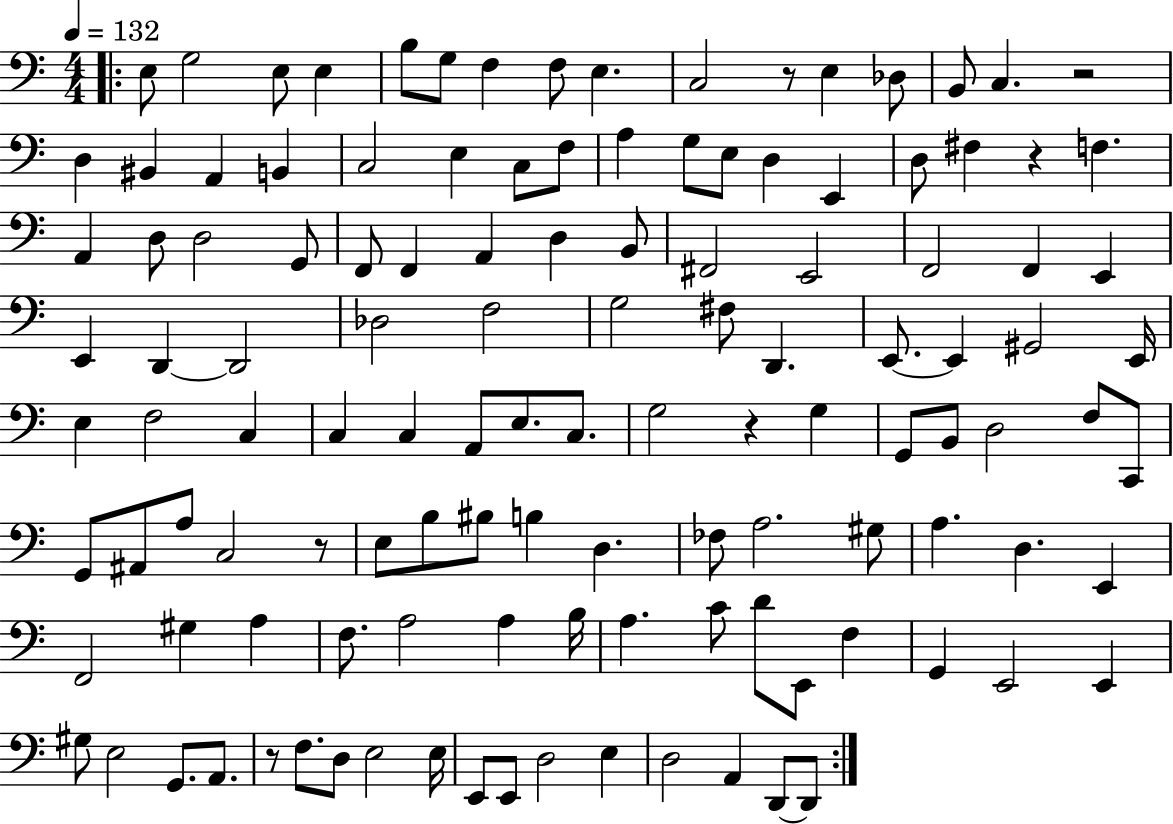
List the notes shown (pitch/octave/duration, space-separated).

E3/e G3/h E3/e E3/q B3/e G3/e F3/q F3/e E3/q. C3/h R/e E3/q Db3/e B2/e C3/q. R/h D3/q B#2/q A2/q B2/q C3/h E3/q C3/e F3/e A3/q G3/e E3/e D3/q E2/q D3/e F#3/q R/q F3/q. A2/q D3/e D3/h G2/e F2/e F2/q A2/q D3/q B2/e F#2/h E2/h F2/h F2/q E2/q E2/q D2/q D2/h Db3/h F3/h G3/h F#3/e D2/q. E2/e. E2/q G#2/h E2/s E3/q F3/h C3/q C3/q C3/q A2/e E3/e. C3/e. G3/h R/q G3/q G2/e B2/e D3/h F3/e C2/e G2/e A#2/e A3/e C3/h R/e E3/e B3/e B#3/e B3/q D3/q. Fb3/e A3/h. G#3/e A3/q. D3/q. E2/q F2/h G#3/q A3/q F3/e. A3/h A3/q B3/s A3/q. C4/e D4/e E2/e F3/q G2/q E2/h E2/q G#3/e E3/h G2/e. A2/e. R/e F3/e. D3/e E3/h E3/s E2/e E2/e D3/h E3/q D3/h A2/q D2/e D2/e